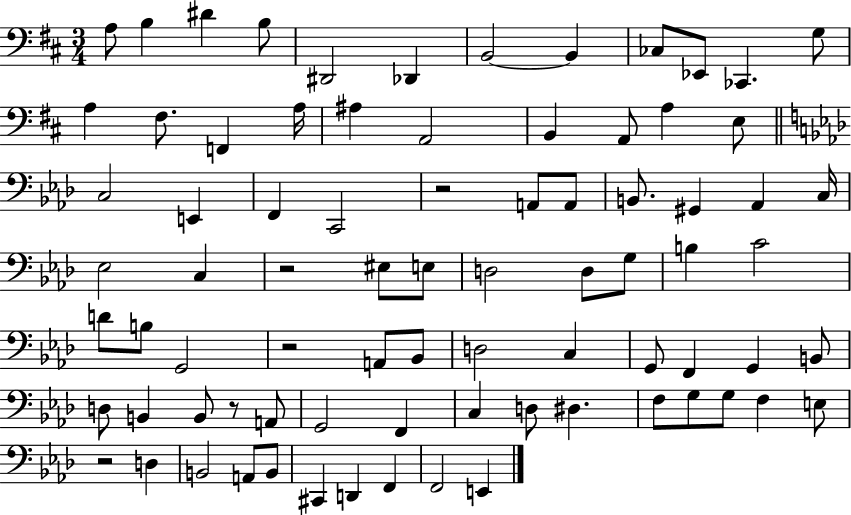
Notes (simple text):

A3/e B3/q D#4/q B3/e D#2/h Db2/q B2/h B2/q Cb3/e Eb2/e Cb2/q. G3/e A3/q F#3/e. F2/q A3/s A#3/q A2/h B2/q A2/e A3/q E3/e C3/h E2/q F2/q C2/h R/h A2/e A2/e B2/e. G#2/q Ab2/q C3/s Eb3/h C3/q R/h E#3/e E3/e D3/h D3/e G3/e B3/q C4/h D4/e B3/e G2/h R/h A2/e Bb2/e D3/h C3/q G2/e F2/q G2/q B2/e D3/e B2/q B2/e R/e A2/e G2/h F2/q C3/q D3/e D#3/q. F3/e G3/e G3/e F3/q E3/e R/h D3/q B2/h A2/e B2/e C#2/q D2/q F2/q F2/h E2/q